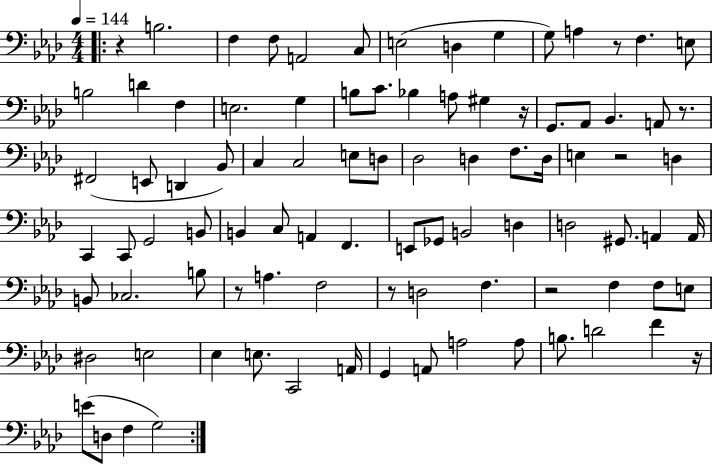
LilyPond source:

{
  \clef bass
  \numericTimeSignature
  \time 4/4
  \key aes \major
  \tempo 4 = 144
  \repeat volta 2 { \bar ".|:" r4 b2. | f4 f8 a,2 c8 | e2( d4 g4 | g8) a4 r8 f4. e8 | \break b2 d'4 f4 | e2. g4 | b8 c'8. bes4 a8 gis4 r16 | g,8. aes,8 bes,4. a,8 r8. | \break fis,2( e,8 d,4 bes,8) | c4 c2 e8 d8 | des2 d4 f8. d16 | e4 r2 d4 | \break c,4 c,8 g,2 b,8 | b,4 c8 a,4 f,4. | e,8 ges,8 b,2 d4 | d2 gis,8. a,4 a,16 | \break b,8 ces2. b8 | r8 a4. f2 | r8 d2 f4. | r2 f4 f8 e8 | \break dis2 e2 | ees4 e8. c,2 a,16 | g,4 a,8 a2 a8 | b8. d'2 f'4 r16 | \break e'8( d8 f4 g2) | }
}